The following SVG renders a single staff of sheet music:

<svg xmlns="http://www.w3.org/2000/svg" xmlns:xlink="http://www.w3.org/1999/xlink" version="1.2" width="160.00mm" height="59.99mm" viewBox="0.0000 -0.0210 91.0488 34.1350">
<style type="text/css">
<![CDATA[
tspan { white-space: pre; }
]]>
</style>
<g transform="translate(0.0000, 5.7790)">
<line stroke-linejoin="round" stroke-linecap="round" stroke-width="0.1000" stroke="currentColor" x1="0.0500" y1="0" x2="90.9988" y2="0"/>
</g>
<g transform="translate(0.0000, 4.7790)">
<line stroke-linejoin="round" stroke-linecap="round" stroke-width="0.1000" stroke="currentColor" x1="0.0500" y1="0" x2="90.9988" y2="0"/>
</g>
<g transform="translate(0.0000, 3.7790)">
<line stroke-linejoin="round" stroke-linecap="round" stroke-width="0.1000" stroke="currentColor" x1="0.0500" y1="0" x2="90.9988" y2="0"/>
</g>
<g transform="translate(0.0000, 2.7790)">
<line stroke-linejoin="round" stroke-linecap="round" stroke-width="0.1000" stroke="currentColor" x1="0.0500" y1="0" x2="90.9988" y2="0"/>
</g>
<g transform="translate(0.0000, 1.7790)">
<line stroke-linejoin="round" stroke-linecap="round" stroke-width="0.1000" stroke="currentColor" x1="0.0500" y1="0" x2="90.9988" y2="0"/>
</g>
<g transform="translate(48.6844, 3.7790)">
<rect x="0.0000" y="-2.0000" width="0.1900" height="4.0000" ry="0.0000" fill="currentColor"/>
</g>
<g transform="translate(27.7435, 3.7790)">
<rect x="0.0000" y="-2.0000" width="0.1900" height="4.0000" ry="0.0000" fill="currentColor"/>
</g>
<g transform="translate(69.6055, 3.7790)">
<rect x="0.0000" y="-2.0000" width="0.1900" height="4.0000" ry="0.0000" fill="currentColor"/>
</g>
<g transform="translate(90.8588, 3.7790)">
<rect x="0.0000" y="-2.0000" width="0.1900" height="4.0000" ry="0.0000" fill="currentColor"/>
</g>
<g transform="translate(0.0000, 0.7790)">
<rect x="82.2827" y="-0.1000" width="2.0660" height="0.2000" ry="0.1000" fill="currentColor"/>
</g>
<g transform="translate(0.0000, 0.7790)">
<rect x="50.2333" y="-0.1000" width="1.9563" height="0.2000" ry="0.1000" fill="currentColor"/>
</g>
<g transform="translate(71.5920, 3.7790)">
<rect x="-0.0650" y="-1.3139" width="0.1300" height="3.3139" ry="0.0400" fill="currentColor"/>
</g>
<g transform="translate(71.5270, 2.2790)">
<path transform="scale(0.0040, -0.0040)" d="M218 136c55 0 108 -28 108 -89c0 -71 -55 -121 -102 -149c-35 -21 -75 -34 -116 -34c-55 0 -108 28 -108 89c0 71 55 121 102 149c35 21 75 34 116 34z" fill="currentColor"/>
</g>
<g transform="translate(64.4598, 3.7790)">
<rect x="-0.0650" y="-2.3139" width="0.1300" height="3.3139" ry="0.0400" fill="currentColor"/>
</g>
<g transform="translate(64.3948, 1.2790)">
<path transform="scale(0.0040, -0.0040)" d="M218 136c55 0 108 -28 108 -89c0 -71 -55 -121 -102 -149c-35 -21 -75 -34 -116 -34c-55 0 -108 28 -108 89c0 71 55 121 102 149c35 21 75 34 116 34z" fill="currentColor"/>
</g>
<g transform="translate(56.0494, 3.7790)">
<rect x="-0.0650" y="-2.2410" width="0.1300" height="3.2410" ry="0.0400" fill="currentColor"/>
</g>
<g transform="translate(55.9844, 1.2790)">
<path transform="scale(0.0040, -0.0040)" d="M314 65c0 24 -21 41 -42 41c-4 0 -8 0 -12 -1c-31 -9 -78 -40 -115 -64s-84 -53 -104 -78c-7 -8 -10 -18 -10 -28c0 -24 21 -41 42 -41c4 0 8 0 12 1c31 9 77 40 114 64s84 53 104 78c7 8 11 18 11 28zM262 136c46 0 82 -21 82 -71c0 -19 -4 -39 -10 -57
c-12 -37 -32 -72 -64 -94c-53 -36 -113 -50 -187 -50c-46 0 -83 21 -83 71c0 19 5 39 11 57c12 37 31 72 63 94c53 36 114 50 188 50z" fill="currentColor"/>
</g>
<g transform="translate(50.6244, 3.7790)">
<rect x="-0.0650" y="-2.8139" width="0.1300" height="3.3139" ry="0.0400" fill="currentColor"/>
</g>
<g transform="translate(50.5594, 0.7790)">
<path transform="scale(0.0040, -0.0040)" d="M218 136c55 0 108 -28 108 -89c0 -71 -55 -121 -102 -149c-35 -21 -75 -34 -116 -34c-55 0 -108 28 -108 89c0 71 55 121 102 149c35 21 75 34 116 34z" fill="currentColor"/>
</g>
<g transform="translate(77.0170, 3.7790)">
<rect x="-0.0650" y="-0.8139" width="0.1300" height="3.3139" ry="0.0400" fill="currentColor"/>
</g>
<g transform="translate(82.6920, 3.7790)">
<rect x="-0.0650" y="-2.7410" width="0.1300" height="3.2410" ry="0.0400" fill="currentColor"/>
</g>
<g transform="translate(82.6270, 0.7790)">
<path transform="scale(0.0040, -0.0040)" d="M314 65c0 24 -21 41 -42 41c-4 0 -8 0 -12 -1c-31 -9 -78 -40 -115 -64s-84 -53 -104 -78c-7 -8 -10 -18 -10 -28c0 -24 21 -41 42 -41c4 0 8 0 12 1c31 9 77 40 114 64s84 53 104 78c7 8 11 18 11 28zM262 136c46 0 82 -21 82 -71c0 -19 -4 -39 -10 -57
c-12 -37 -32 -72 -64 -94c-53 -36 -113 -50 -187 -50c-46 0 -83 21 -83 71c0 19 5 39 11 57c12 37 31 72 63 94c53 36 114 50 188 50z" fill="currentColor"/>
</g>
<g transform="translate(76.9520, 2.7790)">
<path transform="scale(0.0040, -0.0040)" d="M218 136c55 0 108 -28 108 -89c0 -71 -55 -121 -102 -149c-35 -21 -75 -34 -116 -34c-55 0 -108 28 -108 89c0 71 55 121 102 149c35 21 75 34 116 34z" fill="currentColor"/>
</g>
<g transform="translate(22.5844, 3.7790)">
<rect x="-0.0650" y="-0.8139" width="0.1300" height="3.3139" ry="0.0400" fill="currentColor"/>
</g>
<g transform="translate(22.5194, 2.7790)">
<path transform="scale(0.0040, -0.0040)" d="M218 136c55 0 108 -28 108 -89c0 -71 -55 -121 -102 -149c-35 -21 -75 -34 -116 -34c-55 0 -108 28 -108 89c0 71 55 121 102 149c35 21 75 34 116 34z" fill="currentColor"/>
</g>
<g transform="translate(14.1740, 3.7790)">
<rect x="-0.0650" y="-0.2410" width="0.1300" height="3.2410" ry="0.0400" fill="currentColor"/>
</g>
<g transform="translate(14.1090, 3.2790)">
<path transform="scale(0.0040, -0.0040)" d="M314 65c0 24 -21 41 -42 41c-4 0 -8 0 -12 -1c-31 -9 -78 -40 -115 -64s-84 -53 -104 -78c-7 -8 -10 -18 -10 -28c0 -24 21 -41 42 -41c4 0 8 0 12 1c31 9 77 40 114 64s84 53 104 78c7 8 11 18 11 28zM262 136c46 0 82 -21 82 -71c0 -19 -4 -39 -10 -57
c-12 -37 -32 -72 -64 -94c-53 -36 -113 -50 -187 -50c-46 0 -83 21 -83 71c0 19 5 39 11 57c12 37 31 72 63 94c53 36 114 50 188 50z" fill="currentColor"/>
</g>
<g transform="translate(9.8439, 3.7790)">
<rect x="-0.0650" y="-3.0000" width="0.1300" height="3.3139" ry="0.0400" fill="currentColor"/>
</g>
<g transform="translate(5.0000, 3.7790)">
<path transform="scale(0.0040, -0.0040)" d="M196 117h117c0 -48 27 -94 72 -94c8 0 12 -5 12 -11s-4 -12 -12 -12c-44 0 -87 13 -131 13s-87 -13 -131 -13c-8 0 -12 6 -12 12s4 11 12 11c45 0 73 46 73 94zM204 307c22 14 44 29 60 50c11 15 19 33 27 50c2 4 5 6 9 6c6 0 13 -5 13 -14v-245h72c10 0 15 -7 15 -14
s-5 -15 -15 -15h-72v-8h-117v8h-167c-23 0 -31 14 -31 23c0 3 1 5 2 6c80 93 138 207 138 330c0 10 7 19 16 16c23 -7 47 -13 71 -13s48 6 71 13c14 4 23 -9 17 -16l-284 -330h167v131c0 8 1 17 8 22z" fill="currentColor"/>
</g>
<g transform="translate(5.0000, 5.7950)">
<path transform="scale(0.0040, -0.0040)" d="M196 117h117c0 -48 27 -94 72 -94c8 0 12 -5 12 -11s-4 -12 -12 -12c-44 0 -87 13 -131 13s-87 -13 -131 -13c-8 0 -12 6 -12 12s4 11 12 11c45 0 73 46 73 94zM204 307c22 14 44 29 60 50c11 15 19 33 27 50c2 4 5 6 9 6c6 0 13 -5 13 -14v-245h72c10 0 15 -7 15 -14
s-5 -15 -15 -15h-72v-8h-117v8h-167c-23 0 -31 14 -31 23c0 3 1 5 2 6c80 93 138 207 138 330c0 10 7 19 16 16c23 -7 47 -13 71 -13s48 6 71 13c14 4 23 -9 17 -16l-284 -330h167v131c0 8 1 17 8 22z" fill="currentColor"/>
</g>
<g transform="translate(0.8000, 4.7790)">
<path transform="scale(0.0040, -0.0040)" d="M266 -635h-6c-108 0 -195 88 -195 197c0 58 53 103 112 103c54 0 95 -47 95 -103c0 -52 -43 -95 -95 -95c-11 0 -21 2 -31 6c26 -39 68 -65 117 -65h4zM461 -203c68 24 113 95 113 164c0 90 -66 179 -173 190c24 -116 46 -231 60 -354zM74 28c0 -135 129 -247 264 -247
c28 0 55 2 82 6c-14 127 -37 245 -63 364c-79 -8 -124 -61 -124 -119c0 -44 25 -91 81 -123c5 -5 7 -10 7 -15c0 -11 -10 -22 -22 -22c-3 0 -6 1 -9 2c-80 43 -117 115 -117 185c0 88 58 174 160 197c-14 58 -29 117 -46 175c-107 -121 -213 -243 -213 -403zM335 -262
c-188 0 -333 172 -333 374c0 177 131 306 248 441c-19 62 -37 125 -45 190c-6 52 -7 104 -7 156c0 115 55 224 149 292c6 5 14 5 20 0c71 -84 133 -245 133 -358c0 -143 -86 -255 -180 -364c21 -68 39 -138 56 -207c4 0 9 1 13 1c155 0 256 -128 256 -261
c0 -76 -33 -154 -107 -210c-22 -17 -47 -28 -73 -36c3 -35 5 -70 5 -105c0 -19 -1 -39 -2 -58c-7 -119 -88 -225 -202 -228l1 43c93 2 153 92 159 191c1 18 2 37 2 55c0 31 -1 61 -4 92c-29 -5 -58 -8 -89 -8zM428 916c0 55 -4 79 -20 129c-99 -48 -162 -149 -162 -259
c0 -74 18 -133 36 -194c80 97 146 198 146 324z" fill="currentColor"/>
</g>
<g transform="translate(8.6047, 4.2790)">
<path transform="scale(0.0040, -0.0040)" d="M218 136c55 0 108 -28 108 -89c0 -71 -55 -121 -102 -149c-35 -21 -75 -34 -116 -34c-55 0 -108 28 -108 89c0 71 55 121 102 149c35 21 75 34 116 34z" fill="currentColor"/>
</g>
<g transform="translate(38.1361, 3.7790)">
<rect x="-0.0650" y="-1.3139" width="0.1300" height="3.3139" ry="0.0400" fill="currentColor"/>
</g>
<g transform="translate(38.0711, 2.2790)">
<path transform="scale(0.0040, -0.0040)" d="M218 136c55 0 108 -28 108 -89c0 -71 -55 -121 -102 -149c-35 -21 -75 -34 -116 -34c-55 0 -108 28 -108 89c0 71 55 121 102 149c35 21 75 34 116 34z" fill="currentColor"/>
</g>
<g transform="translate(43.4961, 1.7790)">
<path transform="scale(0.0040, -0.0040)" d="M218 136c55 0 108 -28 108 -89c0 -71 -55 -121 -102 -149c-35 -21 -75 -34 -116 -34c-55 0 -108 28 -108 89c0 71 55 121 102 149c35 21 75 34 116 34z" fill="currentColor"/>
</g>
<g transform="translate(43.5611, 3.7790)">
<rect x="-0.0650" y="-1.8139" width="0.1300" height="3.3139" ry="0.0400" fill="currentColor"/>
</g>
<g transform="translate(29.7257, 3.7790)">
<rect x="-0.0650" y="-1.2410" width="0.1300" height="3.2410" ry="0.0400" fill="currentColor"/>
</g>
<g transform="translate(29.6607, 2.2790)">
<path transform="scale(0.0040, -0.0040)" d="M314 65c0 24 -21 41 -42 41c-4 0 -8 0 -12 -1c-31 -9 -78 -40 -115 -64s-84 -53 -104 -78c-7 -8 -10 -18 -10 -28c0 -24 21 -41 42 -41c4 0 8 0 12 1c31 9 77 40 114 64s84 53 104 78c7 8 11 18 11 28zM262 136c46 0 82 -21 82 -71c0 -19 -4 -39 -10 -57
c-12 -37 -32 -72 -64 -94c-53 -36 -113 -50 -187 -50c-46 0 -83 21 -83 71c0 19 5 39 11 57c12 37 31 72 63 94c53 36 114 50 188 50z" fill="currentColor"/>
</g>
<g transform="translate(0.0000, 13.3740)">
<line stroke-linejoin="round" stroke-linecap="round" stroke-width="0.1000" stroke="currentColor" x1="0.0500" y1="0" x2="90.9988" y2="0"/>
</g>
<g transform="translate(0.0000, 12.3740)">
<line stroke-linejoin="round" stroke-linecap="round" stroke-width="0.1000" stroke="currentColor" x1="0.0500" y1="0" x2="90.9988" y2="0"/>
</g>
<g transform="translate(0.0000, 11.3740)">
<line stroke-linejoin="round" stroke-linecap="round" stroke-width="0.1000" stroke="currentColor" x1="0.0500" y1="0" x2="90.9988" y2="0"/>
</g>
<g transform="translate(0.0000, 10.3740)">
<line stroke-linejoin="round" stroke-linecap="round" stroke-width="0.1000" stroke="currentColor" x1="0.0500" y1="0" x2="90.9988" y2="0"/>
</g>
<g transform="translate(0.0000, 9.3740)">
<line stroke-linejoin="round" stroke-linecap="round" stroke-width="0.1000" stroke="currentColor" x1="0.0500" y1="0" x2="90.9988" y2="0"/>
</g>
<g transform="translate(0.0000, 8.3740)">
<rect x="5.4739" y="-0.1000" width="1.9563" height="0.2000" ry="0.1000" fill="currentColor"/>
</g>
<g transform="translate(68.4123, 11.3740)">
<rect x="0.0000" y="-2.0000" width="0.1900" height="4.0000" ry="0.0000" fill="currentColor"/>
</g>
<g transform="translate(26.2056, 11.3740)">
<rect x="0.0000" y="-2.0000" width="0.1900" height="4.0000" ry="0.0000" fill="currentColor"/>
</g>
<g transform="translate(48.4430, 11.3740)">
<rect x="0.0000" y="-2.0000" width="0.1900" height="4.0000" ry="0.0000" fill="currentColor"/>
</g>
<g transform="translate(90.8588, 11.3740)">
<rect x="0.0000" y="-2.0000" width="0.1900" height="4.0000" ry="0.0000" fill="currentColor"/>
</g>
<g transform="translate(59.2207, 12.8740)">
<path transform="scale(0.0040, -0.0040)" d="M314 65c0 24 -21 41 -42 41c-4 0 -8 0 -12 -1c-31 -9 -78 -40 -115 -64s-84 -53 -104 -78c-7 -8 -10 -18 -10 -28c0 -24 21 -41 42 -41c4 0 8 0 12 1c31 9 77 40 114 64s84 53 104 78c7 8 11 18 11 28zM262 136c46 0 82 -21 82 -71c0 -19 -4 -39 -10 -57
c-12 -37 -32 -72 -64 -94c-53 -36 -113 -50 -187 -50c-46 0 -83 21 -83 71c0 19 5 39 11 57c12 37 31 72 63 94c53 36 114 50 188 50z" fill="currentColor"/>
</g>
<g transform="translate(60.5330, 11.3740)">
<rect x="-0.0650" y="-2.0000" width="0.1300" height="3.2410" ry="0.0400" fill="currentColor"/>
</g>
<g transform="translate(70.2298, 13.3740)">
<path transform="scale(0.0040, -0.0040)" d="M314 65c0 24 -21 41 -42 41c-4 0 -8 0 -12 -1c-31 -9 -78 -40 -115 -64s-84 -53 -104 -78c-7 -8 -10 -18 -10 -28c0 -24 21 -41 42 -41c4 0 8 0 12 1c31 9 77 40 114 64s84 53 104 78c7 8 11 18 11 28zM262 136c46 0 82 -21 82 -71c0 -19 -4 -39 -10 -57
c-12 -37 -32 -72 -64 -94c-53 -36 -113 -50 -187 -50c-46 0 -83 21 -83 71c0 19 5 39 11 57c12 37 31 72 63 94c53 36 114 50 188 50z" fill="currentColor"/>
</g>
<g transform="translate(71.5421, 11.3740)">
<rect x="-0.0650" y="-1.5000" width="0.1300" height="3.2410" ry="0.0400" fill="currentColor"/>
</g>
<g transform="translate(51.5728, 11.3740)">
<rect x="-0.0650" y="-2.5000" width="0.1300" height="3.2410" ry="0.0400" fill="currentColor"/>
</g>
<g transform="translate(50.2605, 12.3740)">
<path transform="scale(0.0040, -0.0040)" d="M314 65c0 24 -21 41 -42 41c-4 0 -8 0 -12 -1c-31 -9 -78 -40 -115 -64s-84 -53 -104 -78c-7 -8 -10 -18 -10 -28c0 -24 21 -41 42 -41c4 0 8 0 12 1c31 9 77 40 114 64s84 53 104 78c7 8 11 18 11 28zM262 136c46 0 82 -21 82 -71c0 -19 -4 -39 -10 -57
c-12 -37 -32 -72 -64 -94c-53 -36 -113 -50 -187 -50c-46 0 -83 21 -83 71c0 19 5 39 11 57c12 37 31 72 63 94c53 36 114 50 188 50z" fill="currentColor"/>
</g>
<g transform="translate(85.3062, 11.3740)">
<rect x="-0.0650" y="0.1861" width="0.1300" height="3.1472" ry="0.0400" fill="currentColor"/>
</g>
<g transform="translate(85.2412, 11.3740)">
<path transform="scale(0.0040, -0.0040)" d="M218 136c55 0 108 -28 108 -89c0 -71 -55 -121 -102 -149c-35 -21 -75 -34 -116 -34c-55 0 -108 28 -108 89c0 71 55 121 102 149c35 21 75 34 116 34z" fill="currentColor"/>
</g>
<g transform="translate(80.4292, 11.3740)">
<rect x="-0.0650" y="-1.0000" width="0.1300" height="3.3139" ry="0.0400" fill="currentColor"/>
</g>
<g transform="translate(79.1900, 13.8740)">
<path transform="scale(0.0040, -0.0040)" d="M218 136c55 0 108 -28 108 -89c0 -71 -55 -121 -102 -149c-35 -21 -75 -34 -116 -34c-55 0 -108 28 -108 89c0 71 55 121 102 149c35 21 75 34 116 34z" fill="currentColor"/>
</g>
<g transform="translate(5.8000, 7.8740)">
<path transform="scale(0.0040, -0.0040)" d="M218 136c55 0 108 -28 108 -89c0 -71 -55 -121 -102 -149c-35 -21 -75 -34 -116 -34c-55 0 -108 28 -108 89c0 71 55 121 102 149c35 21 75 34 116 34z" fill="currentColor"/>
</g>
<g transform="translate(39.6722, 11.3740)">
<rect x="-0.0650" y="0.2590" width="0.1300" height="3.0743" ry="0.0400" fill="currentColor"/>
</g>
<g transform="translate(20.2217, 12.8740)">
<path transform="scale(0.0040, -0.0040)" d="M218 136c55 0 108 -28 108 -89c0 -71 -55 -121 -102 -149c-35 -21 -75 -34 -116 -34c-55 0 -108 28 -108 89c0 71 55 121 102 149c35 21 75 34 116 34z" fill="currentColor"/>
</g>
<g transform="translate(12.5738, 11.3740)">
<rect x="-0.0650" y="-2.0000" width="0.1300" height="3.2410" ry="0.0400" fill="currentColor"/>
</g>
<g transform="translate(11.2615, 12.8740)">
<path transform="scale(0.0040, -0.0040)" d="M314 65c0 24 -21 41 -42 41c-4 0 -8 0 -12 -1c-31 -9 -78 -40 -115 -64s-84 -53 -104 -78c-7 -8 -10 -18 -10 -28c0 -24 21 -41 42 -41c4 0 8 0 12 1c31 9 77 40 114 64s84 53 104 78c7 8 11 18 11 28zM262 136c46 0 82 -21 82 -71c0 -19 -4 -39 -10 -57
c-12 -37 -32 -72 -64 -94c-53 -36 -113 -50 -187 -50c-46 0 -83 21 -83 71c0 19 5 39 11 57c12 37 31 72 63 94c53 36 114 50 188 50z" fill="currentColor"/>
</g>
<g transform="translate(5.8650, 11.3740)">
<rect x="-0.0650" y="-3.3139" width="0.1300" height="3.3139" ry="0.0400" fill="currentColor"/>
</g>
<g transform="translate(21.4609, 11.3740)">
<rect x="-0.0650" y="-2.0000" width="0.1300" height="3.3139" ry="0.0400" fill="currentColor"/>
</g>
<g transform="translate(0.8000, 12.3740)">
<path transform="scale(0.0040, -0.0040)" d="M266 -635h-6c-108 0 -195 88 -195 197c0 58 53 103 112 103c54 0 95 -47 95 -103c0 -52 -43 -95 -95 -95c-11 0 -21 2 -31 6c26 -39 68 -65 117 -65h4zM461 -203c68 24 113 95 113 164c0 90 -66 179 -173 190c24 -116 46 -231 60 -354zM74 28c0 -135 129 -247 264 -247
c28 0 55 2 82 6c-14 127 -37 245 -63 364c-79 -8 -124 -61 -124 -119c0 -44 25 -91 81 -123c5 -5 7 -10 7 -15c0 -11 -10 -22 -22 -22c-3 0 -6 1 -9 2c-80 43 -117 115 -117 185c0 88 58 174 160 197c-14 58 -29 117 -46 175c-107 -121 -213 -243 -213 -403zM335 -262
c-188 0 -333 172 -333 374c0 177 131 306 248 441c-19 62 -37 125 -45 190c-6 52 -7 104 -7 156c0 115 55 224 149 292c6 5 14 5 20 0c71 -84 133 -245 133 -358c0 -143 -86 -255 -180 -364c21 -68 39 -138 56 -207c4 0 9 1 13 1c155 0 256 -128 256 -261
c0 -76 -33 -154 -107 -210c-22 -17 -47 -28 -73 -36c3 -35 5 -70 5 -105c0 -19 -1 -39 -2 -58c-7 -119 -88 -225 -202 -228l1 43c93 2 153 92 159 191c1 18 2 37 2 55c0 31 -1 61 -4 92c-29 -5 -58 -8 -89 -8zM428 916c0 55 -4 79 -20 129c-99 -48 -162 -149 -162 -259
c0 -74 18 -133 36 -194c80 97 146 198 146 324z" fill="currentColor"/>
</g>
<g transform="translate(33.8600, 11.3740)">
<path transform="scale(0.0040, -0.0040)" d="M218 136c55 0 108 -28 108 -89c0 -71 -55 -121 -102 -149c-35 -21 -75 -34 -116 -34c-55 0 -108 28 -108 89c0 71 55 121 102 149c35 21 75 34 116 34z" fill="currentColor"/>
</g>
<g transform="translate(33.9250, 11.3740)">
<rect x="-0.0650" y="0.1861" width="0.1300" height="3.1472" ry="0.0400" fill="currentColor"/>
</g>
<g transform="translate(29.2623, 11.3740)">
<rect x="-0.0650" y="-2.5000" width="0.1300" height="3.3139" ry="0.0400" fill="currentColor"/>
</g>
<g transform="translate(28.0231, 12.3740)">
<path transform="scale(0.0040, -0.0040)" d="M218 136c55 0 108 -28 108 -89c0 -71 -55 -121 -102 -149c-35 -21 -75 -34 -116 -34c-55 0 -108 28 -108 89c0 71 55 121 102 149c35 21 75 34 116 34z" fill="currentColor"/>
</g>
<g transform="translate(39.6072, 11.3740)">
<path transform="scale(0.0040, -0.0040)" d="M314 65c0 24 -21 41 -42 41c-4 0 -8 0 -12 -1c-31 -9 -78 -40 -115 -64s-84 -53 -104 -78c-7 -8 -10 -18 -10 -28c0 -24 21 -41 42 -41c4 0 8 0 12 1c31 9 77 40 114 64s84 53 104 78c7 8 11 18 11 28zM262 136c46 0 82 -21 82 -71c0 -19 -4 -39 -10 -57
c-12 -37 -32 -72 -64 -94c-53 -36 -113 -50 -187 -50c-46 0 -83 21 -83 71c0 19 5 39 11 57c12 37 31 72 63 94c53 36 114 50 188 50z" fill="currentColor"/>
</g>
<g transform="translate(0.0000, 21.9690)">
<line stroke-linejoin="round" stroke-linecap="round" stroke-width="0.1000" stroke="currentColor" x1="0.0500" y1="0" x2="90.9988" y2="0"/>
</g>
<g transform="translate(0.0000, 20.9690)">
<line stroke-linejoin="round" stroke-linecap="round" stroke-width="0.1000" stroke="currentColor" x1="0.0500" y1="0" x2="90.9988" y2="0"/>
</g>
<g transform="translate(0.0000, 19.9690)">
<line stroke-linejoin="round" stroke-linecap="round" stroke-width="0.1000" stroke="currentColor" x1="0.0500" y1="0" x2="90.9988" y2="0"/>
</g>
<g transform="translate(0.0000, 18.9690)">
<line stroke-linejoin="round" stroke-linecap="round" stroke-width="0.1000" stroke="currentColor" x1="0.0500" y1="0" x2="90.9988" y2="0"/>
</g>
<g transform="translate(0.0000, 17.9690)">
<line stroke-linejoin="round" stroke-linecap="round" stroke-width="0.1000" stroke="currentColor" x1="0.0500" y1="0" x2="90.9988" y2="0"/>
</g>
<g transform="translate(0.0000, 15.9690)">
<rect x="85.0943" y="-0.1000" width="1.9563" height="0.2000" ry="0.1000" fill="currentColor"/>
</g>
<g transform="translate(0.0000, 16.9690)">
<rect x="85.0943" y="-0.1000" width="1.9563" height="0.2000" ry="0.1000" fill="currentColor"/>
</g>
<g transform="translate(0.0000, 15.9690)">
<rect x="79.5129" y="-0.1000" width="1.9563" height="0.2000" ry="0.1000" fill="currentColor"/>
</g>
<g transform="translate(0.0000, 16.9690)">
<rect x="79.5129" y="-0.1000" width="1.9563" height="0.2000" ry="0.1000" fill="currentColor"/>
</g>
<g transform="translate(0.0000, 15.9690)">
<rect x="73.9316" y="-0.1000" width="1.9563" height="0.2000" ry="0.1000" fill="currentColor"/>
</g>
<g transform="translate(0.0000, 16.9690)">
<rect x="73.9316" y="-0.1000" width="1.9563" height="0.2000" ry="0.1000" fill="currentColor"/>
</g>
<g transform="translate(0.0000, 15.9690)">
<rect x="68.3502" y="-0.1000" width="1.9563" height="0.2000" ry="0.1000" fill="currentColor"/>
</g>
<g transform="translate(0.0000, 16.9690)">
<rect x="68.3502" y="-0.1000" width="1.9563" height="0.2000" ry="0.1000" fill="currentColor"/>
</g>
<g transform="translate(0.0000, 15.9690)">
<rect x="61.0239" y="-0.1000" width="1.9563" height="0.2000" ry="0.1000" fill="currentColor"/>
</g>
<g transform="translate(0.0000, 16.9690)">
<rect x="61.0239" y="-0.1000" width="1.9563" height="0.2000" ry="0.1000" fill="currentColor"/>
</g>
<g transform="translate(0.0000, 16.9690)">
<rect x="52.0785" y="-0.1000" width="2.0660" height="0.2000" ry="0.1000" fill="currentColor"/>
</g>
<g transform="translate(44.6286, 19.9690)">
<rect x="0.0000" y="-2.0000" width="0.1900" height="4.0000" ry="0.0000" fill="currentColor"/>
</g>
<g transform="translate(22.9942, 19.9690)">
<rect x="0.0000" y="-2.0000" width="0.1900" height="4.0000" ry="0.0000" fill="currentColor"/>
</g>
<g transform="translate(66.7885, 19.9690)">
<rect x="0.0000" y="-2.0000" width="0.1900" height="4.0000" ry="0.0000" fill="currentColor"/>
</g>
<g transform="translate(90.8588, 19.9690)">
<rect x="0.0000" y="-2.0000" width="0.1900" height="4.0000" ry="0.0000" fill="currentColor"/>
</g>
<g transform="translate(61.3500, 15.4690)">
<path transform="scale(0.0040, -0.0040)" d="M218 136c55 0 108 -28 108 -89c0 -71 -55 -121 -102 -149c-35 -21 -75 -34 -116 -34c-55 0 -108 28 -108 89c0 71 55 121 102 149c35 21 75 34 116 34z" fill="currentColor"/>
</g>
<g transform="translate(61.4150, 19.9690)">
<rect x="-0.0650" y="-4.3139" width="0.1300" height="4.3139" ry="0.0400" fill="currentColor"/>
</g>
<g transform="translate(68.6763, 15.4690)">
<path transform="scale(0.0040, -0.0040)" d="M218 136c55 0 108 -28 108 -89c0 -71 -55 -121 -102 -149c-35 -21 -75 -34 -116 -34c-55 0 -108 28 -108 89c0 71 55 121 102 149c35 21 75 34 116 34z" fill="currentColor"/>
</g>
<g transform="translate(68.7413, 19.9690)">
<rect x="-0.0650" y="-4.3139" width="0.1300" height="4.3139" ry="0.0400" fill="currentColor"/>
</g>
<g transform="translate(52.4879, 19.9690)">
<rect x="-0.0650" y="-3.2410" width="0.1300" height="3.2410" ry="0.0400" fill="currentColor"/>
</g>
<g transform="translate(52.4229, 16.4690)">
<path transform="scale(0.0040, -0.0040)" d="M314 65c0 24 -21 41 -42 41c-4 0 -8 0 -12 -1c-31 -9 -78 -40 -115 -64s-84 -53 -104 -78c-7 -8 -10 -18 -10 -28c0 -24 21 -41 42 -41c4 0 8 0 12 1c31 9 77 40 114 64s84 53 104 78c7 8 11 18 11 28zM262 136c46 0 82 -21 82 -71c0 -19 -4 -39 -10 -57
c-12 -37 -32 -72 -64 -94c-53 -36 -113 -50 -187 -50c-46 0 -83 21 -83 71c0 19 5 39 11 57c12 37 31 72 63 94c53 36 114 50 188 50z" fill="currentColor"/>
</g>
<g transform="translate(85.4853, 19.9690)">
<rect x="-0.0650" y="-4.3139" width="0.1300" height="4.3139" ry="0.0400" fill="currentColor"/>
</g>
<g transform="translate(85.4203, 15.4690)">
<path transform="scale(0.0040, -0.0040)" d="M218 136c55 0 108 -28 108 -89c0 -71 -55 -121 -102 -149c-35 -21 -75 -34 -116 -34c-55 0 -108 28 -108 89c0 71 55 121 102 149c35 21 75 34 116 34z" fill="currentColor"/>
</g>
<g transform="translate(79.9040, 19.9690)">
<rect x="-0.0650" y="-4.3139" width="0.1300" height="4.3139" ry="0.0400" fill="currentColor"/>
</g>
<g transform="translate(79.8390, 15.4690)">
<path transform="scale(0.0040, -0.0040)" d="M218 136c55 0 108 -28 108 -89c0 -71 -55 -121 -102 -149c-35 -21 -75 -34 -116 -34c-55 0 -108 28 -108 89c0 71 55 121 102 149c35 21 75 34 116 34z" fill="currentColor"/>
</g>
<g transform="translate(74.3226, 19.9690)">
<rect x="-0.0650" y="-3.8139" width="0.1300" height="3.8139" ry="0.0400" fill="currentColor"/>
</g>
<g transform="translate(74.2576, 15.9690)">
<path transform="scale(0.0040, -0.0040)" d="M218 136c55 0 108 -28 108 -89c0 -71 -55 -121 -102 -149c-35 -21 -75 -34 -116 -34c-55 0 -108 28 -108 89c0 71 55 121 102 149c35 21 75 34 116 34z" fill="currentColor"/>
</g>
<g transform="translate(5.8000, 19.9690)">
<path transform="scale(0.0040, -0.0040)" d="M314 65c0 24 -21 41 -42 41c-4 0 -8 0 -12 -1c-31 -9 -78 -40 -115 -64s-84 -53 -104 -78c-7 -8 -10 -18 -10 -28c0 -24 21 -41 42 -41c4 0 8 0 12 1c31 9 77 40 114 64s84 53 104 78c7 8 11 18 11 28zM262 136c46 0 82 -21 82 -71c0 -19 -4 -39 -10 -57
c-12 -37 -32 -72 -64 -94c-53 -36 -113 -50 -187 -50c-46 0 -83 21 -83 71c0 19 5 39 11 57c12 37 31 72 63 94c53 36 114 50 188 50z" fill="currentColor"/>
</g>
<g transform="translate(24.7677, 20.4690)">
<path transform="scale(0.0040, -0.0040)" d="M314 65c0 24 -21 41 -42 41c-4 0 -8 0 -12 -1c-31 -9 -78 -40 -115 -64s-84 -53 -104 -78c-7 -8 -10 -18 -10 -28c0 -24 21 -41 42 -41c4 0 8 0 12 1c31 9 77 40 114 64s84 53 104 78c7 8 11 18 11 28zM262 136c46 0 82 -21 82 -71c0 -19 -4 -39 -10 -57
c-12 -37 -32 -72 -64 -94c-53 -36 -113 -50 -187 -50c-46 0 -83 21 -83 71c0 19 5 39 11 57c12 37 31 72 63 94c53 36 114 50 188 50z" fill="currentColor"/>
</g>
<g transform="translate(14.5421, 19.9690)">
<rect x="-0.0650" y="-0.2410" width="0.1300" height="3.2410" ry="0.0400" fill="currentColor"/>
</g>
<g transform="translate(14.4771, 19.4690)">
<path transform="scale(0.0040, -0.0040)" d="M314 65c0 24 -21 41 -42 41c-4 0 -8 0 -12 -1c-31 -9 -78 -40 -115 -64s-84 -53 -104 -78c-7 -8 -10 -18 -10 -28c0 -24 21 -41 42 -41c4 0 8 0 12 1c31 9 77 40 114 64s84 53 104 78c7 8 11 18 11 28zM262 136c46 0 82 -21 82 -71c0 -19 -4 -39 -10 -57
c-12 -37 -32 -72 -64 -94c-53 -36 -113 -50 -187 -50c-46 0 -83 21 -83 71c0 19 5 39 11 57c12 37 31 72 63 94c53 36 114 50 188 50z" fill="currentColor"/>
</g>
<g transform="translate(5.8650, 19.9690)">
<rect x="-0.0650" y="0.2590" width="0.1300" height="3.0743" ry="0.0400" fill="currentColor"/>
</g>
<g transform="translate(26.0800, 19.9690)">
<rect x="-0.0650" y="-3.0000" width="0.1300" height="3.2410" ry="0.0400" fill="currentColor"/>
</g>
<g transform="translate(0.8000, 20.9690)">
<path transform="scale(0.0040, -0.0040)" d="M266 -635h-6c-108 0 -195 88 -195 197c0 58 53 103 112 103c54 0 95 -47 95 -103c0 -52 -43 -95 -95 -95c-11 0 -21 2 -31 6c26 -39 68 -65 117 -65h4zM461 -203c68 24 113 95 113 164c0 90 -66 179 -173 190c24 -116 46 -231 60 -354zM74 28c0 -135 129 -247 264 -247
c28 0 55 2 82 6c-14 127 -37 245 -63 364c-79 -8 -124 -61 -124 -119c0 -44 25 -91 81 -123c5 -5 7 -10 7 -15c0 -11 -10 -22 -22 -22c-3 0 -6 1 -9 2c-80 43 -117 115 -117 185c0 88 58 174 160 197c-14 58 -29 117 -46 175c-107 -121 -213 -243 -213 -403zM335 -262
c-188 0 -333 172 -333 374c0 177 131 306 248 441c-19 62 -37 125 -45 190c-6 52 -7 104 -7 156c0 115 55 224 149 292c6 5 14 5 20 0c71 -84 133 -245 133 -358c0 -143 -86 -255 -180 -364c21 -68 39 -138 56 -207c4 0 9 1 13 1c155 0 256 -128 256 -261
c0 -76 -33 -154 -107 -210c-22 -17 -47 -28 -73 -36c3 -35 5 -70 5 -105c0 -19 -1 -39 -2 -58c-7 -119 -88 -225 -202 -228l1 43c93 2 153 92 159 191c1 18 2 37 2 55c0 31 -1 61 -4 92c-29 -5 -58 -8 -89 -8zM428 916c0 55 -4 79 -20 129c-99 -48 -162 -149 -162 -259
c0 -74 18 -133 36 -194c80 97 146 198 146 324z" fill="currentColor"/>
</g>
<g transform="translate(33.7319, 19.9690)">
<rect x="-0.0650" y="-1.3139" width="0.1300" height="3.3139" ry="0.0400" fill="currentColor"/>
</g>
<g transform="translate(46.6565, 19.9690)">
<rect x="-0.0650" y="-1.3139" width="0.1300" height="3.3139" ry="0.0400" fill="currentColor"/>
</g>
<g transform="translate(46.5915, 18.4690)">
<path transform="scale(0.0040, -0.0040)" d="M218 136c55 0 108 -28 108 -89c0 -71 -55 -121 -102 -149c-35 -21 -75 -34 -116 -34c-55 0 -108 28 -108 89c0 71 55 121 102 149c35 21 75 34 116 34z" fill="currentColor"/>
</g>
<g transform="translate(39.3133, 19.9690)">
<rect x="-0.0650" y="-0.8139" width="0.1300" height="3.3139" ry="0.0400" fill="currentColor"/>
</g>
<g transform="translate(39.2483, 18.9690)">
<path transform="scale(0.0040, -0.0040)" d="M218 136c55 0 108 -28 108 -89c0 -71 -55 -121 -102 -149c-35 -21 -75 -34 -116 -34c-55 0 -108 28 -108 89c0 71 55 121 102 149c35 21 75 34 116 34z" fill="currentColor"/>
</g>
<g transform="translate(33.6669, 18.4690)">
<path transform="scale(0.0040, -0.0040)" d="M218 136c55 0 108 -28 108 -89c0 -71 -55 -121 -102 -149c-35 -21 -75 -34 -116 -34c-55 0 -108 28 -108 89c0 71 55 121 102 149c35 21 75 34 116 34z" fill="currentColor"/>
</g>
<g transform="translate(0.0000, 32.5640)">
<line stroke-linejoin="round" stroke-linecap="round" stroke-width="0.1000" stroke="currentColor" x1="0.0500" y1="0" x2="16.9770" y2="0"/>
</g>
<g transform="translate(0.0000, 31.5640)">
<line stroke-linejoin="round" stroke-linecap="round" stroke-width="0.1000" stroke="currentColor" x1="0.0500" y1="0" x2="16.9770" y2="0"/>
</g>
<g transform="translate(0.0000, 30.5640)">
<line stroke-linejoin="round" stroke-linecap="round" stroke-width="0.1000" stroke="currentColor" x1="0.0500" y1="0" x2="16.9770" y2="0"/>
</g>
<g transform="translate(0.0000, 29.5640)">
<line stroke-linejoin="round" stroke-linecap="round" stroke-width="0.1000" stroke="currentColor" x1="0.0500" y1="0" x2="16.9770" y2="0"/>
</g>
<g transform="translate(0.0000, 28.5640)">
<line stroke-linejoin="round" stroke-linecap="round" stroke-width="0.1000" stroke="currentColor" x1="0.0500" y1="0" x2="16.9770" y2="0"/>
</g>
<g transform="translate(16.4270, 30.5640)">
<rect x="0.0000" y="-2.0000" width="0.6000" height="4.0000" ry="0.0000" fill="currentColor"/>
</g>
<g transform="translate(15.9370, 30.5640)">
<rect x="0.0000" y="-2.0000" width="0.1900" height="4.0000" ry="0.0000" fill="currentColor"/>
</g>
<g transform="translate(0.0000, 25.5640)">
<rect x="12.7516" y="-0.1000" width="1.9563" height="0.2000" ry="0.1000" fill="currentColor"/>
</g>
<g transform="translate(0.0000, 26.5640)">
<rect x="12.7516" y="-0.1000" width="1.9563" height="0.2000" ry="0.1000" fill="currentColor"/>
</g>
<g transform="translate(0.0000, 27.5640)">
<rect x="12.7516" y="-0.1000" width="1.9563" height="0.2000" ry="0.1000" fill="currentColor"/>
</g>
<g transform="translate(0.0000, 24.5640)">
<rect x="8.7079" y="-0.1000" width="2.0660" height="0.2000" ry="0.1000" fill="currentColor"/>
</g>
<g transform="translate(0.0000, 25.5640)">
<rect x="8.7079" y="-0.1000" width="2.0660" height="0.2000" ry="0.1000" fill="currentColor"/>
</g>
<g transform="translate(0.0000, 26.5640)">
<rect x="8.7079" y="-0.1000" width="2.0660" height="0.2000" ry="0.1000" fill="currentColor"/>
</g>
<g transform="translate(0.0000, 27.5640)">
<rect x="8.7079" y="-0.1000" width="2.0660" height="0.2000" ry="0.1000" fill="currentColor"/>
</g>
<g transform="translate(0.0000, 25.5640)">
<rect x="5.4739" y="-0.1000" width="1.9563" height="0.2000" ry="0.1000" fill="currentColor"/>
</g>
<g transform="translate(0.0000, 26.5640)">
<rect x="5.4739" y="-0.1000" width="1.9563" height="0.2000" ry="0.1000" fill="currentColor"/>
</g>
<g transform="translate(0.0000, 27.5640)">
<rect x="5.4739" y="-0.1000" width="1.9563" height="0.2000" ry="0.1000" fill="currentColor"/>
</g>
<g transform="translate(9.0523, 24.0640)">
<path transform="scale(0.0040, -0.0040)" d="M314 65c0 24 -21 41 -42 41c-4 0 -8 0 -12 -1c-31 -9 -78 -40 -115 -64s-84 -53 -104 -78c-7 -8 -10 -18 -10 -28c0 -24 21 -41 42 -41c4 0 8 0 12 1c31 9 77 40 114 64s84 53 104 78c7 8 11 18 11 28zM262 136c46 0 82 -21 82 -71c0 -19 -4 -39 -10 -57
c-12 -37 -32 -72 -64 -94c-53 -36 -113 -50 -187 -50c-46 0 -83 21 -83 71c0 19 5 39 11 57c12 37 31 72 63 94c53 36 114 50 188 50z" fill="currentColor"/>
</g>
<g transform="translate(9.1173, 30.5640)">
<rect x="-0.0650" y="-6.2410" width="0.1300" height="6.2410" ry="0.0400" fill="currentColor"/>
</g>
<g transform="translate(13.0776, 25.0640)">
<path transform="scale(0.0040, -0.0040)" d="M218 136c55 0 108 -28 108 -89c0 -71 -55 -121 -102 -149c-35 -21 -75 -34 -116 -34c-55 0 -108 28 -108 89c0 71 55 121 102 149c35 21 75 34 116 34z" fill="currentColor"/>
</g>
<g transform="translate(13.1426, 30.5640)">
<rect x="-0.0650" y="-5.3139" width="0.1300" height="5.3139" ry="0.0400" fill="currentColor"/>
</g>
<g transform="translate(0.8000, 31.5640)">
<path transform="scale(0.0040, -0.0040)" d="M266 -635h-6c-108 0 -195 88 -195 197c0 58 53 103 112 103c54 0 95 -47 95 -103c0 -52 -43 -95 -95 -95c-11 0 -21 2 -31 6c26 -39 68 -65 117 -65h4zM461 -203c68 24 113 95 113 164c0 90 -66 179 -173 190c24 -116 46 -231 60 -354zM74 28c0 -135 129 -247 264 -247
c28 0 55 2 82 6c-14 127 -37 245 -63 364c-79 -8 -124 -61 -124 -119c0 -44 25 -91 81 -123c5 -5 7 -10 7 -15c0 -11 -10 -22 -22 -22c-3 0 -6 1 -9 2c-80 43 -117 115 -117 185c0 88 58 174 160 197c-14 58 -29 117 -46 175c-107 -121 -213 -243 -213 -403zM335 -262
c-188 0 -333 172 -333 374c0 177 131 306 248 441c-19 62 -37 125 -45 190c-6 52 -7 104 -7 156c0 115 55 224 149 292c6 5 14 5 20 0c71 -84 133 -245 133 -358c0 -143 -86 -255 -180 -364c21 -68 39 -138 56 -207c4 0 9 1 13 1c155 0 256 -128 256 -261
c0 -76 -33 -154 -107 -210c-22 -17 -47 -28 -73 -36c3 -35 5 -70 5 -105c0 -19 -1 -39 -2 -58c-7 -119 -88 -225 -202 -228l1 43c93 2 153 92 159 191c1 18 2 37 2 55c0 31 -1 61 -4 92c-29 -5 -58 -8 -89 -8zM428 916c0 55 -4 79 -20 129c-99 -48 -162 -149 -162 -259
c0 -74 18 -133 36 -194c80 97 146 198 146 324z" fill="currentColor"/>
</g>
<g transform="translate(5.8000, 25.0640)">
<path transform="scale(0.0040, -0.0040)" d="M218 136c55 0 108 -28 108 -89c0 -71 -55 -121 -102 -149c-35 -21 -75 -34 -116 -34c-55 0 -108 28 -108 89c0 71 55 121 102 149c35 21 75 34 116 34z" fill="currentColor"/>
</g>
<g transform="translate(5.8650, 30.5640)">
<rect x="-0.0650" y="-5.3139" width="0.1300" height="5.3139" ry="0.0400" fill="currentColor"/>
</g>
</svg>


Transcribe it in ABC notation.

X:1
T:
M:4/4
L:1/8
K:C
A2 c4 d2 | e4 e2 f2 | a2 g4 g2 | e2 d2 a4 |
b2 F4 F2 | G2 B2 B4 | G4 F4 | E4 D2 B2 |
B4 c4 | A4 e2 d2 | e2 b4 d'2 | d'2 c'2 d'2 d'2 |
f'2 a'4 f'2 |]